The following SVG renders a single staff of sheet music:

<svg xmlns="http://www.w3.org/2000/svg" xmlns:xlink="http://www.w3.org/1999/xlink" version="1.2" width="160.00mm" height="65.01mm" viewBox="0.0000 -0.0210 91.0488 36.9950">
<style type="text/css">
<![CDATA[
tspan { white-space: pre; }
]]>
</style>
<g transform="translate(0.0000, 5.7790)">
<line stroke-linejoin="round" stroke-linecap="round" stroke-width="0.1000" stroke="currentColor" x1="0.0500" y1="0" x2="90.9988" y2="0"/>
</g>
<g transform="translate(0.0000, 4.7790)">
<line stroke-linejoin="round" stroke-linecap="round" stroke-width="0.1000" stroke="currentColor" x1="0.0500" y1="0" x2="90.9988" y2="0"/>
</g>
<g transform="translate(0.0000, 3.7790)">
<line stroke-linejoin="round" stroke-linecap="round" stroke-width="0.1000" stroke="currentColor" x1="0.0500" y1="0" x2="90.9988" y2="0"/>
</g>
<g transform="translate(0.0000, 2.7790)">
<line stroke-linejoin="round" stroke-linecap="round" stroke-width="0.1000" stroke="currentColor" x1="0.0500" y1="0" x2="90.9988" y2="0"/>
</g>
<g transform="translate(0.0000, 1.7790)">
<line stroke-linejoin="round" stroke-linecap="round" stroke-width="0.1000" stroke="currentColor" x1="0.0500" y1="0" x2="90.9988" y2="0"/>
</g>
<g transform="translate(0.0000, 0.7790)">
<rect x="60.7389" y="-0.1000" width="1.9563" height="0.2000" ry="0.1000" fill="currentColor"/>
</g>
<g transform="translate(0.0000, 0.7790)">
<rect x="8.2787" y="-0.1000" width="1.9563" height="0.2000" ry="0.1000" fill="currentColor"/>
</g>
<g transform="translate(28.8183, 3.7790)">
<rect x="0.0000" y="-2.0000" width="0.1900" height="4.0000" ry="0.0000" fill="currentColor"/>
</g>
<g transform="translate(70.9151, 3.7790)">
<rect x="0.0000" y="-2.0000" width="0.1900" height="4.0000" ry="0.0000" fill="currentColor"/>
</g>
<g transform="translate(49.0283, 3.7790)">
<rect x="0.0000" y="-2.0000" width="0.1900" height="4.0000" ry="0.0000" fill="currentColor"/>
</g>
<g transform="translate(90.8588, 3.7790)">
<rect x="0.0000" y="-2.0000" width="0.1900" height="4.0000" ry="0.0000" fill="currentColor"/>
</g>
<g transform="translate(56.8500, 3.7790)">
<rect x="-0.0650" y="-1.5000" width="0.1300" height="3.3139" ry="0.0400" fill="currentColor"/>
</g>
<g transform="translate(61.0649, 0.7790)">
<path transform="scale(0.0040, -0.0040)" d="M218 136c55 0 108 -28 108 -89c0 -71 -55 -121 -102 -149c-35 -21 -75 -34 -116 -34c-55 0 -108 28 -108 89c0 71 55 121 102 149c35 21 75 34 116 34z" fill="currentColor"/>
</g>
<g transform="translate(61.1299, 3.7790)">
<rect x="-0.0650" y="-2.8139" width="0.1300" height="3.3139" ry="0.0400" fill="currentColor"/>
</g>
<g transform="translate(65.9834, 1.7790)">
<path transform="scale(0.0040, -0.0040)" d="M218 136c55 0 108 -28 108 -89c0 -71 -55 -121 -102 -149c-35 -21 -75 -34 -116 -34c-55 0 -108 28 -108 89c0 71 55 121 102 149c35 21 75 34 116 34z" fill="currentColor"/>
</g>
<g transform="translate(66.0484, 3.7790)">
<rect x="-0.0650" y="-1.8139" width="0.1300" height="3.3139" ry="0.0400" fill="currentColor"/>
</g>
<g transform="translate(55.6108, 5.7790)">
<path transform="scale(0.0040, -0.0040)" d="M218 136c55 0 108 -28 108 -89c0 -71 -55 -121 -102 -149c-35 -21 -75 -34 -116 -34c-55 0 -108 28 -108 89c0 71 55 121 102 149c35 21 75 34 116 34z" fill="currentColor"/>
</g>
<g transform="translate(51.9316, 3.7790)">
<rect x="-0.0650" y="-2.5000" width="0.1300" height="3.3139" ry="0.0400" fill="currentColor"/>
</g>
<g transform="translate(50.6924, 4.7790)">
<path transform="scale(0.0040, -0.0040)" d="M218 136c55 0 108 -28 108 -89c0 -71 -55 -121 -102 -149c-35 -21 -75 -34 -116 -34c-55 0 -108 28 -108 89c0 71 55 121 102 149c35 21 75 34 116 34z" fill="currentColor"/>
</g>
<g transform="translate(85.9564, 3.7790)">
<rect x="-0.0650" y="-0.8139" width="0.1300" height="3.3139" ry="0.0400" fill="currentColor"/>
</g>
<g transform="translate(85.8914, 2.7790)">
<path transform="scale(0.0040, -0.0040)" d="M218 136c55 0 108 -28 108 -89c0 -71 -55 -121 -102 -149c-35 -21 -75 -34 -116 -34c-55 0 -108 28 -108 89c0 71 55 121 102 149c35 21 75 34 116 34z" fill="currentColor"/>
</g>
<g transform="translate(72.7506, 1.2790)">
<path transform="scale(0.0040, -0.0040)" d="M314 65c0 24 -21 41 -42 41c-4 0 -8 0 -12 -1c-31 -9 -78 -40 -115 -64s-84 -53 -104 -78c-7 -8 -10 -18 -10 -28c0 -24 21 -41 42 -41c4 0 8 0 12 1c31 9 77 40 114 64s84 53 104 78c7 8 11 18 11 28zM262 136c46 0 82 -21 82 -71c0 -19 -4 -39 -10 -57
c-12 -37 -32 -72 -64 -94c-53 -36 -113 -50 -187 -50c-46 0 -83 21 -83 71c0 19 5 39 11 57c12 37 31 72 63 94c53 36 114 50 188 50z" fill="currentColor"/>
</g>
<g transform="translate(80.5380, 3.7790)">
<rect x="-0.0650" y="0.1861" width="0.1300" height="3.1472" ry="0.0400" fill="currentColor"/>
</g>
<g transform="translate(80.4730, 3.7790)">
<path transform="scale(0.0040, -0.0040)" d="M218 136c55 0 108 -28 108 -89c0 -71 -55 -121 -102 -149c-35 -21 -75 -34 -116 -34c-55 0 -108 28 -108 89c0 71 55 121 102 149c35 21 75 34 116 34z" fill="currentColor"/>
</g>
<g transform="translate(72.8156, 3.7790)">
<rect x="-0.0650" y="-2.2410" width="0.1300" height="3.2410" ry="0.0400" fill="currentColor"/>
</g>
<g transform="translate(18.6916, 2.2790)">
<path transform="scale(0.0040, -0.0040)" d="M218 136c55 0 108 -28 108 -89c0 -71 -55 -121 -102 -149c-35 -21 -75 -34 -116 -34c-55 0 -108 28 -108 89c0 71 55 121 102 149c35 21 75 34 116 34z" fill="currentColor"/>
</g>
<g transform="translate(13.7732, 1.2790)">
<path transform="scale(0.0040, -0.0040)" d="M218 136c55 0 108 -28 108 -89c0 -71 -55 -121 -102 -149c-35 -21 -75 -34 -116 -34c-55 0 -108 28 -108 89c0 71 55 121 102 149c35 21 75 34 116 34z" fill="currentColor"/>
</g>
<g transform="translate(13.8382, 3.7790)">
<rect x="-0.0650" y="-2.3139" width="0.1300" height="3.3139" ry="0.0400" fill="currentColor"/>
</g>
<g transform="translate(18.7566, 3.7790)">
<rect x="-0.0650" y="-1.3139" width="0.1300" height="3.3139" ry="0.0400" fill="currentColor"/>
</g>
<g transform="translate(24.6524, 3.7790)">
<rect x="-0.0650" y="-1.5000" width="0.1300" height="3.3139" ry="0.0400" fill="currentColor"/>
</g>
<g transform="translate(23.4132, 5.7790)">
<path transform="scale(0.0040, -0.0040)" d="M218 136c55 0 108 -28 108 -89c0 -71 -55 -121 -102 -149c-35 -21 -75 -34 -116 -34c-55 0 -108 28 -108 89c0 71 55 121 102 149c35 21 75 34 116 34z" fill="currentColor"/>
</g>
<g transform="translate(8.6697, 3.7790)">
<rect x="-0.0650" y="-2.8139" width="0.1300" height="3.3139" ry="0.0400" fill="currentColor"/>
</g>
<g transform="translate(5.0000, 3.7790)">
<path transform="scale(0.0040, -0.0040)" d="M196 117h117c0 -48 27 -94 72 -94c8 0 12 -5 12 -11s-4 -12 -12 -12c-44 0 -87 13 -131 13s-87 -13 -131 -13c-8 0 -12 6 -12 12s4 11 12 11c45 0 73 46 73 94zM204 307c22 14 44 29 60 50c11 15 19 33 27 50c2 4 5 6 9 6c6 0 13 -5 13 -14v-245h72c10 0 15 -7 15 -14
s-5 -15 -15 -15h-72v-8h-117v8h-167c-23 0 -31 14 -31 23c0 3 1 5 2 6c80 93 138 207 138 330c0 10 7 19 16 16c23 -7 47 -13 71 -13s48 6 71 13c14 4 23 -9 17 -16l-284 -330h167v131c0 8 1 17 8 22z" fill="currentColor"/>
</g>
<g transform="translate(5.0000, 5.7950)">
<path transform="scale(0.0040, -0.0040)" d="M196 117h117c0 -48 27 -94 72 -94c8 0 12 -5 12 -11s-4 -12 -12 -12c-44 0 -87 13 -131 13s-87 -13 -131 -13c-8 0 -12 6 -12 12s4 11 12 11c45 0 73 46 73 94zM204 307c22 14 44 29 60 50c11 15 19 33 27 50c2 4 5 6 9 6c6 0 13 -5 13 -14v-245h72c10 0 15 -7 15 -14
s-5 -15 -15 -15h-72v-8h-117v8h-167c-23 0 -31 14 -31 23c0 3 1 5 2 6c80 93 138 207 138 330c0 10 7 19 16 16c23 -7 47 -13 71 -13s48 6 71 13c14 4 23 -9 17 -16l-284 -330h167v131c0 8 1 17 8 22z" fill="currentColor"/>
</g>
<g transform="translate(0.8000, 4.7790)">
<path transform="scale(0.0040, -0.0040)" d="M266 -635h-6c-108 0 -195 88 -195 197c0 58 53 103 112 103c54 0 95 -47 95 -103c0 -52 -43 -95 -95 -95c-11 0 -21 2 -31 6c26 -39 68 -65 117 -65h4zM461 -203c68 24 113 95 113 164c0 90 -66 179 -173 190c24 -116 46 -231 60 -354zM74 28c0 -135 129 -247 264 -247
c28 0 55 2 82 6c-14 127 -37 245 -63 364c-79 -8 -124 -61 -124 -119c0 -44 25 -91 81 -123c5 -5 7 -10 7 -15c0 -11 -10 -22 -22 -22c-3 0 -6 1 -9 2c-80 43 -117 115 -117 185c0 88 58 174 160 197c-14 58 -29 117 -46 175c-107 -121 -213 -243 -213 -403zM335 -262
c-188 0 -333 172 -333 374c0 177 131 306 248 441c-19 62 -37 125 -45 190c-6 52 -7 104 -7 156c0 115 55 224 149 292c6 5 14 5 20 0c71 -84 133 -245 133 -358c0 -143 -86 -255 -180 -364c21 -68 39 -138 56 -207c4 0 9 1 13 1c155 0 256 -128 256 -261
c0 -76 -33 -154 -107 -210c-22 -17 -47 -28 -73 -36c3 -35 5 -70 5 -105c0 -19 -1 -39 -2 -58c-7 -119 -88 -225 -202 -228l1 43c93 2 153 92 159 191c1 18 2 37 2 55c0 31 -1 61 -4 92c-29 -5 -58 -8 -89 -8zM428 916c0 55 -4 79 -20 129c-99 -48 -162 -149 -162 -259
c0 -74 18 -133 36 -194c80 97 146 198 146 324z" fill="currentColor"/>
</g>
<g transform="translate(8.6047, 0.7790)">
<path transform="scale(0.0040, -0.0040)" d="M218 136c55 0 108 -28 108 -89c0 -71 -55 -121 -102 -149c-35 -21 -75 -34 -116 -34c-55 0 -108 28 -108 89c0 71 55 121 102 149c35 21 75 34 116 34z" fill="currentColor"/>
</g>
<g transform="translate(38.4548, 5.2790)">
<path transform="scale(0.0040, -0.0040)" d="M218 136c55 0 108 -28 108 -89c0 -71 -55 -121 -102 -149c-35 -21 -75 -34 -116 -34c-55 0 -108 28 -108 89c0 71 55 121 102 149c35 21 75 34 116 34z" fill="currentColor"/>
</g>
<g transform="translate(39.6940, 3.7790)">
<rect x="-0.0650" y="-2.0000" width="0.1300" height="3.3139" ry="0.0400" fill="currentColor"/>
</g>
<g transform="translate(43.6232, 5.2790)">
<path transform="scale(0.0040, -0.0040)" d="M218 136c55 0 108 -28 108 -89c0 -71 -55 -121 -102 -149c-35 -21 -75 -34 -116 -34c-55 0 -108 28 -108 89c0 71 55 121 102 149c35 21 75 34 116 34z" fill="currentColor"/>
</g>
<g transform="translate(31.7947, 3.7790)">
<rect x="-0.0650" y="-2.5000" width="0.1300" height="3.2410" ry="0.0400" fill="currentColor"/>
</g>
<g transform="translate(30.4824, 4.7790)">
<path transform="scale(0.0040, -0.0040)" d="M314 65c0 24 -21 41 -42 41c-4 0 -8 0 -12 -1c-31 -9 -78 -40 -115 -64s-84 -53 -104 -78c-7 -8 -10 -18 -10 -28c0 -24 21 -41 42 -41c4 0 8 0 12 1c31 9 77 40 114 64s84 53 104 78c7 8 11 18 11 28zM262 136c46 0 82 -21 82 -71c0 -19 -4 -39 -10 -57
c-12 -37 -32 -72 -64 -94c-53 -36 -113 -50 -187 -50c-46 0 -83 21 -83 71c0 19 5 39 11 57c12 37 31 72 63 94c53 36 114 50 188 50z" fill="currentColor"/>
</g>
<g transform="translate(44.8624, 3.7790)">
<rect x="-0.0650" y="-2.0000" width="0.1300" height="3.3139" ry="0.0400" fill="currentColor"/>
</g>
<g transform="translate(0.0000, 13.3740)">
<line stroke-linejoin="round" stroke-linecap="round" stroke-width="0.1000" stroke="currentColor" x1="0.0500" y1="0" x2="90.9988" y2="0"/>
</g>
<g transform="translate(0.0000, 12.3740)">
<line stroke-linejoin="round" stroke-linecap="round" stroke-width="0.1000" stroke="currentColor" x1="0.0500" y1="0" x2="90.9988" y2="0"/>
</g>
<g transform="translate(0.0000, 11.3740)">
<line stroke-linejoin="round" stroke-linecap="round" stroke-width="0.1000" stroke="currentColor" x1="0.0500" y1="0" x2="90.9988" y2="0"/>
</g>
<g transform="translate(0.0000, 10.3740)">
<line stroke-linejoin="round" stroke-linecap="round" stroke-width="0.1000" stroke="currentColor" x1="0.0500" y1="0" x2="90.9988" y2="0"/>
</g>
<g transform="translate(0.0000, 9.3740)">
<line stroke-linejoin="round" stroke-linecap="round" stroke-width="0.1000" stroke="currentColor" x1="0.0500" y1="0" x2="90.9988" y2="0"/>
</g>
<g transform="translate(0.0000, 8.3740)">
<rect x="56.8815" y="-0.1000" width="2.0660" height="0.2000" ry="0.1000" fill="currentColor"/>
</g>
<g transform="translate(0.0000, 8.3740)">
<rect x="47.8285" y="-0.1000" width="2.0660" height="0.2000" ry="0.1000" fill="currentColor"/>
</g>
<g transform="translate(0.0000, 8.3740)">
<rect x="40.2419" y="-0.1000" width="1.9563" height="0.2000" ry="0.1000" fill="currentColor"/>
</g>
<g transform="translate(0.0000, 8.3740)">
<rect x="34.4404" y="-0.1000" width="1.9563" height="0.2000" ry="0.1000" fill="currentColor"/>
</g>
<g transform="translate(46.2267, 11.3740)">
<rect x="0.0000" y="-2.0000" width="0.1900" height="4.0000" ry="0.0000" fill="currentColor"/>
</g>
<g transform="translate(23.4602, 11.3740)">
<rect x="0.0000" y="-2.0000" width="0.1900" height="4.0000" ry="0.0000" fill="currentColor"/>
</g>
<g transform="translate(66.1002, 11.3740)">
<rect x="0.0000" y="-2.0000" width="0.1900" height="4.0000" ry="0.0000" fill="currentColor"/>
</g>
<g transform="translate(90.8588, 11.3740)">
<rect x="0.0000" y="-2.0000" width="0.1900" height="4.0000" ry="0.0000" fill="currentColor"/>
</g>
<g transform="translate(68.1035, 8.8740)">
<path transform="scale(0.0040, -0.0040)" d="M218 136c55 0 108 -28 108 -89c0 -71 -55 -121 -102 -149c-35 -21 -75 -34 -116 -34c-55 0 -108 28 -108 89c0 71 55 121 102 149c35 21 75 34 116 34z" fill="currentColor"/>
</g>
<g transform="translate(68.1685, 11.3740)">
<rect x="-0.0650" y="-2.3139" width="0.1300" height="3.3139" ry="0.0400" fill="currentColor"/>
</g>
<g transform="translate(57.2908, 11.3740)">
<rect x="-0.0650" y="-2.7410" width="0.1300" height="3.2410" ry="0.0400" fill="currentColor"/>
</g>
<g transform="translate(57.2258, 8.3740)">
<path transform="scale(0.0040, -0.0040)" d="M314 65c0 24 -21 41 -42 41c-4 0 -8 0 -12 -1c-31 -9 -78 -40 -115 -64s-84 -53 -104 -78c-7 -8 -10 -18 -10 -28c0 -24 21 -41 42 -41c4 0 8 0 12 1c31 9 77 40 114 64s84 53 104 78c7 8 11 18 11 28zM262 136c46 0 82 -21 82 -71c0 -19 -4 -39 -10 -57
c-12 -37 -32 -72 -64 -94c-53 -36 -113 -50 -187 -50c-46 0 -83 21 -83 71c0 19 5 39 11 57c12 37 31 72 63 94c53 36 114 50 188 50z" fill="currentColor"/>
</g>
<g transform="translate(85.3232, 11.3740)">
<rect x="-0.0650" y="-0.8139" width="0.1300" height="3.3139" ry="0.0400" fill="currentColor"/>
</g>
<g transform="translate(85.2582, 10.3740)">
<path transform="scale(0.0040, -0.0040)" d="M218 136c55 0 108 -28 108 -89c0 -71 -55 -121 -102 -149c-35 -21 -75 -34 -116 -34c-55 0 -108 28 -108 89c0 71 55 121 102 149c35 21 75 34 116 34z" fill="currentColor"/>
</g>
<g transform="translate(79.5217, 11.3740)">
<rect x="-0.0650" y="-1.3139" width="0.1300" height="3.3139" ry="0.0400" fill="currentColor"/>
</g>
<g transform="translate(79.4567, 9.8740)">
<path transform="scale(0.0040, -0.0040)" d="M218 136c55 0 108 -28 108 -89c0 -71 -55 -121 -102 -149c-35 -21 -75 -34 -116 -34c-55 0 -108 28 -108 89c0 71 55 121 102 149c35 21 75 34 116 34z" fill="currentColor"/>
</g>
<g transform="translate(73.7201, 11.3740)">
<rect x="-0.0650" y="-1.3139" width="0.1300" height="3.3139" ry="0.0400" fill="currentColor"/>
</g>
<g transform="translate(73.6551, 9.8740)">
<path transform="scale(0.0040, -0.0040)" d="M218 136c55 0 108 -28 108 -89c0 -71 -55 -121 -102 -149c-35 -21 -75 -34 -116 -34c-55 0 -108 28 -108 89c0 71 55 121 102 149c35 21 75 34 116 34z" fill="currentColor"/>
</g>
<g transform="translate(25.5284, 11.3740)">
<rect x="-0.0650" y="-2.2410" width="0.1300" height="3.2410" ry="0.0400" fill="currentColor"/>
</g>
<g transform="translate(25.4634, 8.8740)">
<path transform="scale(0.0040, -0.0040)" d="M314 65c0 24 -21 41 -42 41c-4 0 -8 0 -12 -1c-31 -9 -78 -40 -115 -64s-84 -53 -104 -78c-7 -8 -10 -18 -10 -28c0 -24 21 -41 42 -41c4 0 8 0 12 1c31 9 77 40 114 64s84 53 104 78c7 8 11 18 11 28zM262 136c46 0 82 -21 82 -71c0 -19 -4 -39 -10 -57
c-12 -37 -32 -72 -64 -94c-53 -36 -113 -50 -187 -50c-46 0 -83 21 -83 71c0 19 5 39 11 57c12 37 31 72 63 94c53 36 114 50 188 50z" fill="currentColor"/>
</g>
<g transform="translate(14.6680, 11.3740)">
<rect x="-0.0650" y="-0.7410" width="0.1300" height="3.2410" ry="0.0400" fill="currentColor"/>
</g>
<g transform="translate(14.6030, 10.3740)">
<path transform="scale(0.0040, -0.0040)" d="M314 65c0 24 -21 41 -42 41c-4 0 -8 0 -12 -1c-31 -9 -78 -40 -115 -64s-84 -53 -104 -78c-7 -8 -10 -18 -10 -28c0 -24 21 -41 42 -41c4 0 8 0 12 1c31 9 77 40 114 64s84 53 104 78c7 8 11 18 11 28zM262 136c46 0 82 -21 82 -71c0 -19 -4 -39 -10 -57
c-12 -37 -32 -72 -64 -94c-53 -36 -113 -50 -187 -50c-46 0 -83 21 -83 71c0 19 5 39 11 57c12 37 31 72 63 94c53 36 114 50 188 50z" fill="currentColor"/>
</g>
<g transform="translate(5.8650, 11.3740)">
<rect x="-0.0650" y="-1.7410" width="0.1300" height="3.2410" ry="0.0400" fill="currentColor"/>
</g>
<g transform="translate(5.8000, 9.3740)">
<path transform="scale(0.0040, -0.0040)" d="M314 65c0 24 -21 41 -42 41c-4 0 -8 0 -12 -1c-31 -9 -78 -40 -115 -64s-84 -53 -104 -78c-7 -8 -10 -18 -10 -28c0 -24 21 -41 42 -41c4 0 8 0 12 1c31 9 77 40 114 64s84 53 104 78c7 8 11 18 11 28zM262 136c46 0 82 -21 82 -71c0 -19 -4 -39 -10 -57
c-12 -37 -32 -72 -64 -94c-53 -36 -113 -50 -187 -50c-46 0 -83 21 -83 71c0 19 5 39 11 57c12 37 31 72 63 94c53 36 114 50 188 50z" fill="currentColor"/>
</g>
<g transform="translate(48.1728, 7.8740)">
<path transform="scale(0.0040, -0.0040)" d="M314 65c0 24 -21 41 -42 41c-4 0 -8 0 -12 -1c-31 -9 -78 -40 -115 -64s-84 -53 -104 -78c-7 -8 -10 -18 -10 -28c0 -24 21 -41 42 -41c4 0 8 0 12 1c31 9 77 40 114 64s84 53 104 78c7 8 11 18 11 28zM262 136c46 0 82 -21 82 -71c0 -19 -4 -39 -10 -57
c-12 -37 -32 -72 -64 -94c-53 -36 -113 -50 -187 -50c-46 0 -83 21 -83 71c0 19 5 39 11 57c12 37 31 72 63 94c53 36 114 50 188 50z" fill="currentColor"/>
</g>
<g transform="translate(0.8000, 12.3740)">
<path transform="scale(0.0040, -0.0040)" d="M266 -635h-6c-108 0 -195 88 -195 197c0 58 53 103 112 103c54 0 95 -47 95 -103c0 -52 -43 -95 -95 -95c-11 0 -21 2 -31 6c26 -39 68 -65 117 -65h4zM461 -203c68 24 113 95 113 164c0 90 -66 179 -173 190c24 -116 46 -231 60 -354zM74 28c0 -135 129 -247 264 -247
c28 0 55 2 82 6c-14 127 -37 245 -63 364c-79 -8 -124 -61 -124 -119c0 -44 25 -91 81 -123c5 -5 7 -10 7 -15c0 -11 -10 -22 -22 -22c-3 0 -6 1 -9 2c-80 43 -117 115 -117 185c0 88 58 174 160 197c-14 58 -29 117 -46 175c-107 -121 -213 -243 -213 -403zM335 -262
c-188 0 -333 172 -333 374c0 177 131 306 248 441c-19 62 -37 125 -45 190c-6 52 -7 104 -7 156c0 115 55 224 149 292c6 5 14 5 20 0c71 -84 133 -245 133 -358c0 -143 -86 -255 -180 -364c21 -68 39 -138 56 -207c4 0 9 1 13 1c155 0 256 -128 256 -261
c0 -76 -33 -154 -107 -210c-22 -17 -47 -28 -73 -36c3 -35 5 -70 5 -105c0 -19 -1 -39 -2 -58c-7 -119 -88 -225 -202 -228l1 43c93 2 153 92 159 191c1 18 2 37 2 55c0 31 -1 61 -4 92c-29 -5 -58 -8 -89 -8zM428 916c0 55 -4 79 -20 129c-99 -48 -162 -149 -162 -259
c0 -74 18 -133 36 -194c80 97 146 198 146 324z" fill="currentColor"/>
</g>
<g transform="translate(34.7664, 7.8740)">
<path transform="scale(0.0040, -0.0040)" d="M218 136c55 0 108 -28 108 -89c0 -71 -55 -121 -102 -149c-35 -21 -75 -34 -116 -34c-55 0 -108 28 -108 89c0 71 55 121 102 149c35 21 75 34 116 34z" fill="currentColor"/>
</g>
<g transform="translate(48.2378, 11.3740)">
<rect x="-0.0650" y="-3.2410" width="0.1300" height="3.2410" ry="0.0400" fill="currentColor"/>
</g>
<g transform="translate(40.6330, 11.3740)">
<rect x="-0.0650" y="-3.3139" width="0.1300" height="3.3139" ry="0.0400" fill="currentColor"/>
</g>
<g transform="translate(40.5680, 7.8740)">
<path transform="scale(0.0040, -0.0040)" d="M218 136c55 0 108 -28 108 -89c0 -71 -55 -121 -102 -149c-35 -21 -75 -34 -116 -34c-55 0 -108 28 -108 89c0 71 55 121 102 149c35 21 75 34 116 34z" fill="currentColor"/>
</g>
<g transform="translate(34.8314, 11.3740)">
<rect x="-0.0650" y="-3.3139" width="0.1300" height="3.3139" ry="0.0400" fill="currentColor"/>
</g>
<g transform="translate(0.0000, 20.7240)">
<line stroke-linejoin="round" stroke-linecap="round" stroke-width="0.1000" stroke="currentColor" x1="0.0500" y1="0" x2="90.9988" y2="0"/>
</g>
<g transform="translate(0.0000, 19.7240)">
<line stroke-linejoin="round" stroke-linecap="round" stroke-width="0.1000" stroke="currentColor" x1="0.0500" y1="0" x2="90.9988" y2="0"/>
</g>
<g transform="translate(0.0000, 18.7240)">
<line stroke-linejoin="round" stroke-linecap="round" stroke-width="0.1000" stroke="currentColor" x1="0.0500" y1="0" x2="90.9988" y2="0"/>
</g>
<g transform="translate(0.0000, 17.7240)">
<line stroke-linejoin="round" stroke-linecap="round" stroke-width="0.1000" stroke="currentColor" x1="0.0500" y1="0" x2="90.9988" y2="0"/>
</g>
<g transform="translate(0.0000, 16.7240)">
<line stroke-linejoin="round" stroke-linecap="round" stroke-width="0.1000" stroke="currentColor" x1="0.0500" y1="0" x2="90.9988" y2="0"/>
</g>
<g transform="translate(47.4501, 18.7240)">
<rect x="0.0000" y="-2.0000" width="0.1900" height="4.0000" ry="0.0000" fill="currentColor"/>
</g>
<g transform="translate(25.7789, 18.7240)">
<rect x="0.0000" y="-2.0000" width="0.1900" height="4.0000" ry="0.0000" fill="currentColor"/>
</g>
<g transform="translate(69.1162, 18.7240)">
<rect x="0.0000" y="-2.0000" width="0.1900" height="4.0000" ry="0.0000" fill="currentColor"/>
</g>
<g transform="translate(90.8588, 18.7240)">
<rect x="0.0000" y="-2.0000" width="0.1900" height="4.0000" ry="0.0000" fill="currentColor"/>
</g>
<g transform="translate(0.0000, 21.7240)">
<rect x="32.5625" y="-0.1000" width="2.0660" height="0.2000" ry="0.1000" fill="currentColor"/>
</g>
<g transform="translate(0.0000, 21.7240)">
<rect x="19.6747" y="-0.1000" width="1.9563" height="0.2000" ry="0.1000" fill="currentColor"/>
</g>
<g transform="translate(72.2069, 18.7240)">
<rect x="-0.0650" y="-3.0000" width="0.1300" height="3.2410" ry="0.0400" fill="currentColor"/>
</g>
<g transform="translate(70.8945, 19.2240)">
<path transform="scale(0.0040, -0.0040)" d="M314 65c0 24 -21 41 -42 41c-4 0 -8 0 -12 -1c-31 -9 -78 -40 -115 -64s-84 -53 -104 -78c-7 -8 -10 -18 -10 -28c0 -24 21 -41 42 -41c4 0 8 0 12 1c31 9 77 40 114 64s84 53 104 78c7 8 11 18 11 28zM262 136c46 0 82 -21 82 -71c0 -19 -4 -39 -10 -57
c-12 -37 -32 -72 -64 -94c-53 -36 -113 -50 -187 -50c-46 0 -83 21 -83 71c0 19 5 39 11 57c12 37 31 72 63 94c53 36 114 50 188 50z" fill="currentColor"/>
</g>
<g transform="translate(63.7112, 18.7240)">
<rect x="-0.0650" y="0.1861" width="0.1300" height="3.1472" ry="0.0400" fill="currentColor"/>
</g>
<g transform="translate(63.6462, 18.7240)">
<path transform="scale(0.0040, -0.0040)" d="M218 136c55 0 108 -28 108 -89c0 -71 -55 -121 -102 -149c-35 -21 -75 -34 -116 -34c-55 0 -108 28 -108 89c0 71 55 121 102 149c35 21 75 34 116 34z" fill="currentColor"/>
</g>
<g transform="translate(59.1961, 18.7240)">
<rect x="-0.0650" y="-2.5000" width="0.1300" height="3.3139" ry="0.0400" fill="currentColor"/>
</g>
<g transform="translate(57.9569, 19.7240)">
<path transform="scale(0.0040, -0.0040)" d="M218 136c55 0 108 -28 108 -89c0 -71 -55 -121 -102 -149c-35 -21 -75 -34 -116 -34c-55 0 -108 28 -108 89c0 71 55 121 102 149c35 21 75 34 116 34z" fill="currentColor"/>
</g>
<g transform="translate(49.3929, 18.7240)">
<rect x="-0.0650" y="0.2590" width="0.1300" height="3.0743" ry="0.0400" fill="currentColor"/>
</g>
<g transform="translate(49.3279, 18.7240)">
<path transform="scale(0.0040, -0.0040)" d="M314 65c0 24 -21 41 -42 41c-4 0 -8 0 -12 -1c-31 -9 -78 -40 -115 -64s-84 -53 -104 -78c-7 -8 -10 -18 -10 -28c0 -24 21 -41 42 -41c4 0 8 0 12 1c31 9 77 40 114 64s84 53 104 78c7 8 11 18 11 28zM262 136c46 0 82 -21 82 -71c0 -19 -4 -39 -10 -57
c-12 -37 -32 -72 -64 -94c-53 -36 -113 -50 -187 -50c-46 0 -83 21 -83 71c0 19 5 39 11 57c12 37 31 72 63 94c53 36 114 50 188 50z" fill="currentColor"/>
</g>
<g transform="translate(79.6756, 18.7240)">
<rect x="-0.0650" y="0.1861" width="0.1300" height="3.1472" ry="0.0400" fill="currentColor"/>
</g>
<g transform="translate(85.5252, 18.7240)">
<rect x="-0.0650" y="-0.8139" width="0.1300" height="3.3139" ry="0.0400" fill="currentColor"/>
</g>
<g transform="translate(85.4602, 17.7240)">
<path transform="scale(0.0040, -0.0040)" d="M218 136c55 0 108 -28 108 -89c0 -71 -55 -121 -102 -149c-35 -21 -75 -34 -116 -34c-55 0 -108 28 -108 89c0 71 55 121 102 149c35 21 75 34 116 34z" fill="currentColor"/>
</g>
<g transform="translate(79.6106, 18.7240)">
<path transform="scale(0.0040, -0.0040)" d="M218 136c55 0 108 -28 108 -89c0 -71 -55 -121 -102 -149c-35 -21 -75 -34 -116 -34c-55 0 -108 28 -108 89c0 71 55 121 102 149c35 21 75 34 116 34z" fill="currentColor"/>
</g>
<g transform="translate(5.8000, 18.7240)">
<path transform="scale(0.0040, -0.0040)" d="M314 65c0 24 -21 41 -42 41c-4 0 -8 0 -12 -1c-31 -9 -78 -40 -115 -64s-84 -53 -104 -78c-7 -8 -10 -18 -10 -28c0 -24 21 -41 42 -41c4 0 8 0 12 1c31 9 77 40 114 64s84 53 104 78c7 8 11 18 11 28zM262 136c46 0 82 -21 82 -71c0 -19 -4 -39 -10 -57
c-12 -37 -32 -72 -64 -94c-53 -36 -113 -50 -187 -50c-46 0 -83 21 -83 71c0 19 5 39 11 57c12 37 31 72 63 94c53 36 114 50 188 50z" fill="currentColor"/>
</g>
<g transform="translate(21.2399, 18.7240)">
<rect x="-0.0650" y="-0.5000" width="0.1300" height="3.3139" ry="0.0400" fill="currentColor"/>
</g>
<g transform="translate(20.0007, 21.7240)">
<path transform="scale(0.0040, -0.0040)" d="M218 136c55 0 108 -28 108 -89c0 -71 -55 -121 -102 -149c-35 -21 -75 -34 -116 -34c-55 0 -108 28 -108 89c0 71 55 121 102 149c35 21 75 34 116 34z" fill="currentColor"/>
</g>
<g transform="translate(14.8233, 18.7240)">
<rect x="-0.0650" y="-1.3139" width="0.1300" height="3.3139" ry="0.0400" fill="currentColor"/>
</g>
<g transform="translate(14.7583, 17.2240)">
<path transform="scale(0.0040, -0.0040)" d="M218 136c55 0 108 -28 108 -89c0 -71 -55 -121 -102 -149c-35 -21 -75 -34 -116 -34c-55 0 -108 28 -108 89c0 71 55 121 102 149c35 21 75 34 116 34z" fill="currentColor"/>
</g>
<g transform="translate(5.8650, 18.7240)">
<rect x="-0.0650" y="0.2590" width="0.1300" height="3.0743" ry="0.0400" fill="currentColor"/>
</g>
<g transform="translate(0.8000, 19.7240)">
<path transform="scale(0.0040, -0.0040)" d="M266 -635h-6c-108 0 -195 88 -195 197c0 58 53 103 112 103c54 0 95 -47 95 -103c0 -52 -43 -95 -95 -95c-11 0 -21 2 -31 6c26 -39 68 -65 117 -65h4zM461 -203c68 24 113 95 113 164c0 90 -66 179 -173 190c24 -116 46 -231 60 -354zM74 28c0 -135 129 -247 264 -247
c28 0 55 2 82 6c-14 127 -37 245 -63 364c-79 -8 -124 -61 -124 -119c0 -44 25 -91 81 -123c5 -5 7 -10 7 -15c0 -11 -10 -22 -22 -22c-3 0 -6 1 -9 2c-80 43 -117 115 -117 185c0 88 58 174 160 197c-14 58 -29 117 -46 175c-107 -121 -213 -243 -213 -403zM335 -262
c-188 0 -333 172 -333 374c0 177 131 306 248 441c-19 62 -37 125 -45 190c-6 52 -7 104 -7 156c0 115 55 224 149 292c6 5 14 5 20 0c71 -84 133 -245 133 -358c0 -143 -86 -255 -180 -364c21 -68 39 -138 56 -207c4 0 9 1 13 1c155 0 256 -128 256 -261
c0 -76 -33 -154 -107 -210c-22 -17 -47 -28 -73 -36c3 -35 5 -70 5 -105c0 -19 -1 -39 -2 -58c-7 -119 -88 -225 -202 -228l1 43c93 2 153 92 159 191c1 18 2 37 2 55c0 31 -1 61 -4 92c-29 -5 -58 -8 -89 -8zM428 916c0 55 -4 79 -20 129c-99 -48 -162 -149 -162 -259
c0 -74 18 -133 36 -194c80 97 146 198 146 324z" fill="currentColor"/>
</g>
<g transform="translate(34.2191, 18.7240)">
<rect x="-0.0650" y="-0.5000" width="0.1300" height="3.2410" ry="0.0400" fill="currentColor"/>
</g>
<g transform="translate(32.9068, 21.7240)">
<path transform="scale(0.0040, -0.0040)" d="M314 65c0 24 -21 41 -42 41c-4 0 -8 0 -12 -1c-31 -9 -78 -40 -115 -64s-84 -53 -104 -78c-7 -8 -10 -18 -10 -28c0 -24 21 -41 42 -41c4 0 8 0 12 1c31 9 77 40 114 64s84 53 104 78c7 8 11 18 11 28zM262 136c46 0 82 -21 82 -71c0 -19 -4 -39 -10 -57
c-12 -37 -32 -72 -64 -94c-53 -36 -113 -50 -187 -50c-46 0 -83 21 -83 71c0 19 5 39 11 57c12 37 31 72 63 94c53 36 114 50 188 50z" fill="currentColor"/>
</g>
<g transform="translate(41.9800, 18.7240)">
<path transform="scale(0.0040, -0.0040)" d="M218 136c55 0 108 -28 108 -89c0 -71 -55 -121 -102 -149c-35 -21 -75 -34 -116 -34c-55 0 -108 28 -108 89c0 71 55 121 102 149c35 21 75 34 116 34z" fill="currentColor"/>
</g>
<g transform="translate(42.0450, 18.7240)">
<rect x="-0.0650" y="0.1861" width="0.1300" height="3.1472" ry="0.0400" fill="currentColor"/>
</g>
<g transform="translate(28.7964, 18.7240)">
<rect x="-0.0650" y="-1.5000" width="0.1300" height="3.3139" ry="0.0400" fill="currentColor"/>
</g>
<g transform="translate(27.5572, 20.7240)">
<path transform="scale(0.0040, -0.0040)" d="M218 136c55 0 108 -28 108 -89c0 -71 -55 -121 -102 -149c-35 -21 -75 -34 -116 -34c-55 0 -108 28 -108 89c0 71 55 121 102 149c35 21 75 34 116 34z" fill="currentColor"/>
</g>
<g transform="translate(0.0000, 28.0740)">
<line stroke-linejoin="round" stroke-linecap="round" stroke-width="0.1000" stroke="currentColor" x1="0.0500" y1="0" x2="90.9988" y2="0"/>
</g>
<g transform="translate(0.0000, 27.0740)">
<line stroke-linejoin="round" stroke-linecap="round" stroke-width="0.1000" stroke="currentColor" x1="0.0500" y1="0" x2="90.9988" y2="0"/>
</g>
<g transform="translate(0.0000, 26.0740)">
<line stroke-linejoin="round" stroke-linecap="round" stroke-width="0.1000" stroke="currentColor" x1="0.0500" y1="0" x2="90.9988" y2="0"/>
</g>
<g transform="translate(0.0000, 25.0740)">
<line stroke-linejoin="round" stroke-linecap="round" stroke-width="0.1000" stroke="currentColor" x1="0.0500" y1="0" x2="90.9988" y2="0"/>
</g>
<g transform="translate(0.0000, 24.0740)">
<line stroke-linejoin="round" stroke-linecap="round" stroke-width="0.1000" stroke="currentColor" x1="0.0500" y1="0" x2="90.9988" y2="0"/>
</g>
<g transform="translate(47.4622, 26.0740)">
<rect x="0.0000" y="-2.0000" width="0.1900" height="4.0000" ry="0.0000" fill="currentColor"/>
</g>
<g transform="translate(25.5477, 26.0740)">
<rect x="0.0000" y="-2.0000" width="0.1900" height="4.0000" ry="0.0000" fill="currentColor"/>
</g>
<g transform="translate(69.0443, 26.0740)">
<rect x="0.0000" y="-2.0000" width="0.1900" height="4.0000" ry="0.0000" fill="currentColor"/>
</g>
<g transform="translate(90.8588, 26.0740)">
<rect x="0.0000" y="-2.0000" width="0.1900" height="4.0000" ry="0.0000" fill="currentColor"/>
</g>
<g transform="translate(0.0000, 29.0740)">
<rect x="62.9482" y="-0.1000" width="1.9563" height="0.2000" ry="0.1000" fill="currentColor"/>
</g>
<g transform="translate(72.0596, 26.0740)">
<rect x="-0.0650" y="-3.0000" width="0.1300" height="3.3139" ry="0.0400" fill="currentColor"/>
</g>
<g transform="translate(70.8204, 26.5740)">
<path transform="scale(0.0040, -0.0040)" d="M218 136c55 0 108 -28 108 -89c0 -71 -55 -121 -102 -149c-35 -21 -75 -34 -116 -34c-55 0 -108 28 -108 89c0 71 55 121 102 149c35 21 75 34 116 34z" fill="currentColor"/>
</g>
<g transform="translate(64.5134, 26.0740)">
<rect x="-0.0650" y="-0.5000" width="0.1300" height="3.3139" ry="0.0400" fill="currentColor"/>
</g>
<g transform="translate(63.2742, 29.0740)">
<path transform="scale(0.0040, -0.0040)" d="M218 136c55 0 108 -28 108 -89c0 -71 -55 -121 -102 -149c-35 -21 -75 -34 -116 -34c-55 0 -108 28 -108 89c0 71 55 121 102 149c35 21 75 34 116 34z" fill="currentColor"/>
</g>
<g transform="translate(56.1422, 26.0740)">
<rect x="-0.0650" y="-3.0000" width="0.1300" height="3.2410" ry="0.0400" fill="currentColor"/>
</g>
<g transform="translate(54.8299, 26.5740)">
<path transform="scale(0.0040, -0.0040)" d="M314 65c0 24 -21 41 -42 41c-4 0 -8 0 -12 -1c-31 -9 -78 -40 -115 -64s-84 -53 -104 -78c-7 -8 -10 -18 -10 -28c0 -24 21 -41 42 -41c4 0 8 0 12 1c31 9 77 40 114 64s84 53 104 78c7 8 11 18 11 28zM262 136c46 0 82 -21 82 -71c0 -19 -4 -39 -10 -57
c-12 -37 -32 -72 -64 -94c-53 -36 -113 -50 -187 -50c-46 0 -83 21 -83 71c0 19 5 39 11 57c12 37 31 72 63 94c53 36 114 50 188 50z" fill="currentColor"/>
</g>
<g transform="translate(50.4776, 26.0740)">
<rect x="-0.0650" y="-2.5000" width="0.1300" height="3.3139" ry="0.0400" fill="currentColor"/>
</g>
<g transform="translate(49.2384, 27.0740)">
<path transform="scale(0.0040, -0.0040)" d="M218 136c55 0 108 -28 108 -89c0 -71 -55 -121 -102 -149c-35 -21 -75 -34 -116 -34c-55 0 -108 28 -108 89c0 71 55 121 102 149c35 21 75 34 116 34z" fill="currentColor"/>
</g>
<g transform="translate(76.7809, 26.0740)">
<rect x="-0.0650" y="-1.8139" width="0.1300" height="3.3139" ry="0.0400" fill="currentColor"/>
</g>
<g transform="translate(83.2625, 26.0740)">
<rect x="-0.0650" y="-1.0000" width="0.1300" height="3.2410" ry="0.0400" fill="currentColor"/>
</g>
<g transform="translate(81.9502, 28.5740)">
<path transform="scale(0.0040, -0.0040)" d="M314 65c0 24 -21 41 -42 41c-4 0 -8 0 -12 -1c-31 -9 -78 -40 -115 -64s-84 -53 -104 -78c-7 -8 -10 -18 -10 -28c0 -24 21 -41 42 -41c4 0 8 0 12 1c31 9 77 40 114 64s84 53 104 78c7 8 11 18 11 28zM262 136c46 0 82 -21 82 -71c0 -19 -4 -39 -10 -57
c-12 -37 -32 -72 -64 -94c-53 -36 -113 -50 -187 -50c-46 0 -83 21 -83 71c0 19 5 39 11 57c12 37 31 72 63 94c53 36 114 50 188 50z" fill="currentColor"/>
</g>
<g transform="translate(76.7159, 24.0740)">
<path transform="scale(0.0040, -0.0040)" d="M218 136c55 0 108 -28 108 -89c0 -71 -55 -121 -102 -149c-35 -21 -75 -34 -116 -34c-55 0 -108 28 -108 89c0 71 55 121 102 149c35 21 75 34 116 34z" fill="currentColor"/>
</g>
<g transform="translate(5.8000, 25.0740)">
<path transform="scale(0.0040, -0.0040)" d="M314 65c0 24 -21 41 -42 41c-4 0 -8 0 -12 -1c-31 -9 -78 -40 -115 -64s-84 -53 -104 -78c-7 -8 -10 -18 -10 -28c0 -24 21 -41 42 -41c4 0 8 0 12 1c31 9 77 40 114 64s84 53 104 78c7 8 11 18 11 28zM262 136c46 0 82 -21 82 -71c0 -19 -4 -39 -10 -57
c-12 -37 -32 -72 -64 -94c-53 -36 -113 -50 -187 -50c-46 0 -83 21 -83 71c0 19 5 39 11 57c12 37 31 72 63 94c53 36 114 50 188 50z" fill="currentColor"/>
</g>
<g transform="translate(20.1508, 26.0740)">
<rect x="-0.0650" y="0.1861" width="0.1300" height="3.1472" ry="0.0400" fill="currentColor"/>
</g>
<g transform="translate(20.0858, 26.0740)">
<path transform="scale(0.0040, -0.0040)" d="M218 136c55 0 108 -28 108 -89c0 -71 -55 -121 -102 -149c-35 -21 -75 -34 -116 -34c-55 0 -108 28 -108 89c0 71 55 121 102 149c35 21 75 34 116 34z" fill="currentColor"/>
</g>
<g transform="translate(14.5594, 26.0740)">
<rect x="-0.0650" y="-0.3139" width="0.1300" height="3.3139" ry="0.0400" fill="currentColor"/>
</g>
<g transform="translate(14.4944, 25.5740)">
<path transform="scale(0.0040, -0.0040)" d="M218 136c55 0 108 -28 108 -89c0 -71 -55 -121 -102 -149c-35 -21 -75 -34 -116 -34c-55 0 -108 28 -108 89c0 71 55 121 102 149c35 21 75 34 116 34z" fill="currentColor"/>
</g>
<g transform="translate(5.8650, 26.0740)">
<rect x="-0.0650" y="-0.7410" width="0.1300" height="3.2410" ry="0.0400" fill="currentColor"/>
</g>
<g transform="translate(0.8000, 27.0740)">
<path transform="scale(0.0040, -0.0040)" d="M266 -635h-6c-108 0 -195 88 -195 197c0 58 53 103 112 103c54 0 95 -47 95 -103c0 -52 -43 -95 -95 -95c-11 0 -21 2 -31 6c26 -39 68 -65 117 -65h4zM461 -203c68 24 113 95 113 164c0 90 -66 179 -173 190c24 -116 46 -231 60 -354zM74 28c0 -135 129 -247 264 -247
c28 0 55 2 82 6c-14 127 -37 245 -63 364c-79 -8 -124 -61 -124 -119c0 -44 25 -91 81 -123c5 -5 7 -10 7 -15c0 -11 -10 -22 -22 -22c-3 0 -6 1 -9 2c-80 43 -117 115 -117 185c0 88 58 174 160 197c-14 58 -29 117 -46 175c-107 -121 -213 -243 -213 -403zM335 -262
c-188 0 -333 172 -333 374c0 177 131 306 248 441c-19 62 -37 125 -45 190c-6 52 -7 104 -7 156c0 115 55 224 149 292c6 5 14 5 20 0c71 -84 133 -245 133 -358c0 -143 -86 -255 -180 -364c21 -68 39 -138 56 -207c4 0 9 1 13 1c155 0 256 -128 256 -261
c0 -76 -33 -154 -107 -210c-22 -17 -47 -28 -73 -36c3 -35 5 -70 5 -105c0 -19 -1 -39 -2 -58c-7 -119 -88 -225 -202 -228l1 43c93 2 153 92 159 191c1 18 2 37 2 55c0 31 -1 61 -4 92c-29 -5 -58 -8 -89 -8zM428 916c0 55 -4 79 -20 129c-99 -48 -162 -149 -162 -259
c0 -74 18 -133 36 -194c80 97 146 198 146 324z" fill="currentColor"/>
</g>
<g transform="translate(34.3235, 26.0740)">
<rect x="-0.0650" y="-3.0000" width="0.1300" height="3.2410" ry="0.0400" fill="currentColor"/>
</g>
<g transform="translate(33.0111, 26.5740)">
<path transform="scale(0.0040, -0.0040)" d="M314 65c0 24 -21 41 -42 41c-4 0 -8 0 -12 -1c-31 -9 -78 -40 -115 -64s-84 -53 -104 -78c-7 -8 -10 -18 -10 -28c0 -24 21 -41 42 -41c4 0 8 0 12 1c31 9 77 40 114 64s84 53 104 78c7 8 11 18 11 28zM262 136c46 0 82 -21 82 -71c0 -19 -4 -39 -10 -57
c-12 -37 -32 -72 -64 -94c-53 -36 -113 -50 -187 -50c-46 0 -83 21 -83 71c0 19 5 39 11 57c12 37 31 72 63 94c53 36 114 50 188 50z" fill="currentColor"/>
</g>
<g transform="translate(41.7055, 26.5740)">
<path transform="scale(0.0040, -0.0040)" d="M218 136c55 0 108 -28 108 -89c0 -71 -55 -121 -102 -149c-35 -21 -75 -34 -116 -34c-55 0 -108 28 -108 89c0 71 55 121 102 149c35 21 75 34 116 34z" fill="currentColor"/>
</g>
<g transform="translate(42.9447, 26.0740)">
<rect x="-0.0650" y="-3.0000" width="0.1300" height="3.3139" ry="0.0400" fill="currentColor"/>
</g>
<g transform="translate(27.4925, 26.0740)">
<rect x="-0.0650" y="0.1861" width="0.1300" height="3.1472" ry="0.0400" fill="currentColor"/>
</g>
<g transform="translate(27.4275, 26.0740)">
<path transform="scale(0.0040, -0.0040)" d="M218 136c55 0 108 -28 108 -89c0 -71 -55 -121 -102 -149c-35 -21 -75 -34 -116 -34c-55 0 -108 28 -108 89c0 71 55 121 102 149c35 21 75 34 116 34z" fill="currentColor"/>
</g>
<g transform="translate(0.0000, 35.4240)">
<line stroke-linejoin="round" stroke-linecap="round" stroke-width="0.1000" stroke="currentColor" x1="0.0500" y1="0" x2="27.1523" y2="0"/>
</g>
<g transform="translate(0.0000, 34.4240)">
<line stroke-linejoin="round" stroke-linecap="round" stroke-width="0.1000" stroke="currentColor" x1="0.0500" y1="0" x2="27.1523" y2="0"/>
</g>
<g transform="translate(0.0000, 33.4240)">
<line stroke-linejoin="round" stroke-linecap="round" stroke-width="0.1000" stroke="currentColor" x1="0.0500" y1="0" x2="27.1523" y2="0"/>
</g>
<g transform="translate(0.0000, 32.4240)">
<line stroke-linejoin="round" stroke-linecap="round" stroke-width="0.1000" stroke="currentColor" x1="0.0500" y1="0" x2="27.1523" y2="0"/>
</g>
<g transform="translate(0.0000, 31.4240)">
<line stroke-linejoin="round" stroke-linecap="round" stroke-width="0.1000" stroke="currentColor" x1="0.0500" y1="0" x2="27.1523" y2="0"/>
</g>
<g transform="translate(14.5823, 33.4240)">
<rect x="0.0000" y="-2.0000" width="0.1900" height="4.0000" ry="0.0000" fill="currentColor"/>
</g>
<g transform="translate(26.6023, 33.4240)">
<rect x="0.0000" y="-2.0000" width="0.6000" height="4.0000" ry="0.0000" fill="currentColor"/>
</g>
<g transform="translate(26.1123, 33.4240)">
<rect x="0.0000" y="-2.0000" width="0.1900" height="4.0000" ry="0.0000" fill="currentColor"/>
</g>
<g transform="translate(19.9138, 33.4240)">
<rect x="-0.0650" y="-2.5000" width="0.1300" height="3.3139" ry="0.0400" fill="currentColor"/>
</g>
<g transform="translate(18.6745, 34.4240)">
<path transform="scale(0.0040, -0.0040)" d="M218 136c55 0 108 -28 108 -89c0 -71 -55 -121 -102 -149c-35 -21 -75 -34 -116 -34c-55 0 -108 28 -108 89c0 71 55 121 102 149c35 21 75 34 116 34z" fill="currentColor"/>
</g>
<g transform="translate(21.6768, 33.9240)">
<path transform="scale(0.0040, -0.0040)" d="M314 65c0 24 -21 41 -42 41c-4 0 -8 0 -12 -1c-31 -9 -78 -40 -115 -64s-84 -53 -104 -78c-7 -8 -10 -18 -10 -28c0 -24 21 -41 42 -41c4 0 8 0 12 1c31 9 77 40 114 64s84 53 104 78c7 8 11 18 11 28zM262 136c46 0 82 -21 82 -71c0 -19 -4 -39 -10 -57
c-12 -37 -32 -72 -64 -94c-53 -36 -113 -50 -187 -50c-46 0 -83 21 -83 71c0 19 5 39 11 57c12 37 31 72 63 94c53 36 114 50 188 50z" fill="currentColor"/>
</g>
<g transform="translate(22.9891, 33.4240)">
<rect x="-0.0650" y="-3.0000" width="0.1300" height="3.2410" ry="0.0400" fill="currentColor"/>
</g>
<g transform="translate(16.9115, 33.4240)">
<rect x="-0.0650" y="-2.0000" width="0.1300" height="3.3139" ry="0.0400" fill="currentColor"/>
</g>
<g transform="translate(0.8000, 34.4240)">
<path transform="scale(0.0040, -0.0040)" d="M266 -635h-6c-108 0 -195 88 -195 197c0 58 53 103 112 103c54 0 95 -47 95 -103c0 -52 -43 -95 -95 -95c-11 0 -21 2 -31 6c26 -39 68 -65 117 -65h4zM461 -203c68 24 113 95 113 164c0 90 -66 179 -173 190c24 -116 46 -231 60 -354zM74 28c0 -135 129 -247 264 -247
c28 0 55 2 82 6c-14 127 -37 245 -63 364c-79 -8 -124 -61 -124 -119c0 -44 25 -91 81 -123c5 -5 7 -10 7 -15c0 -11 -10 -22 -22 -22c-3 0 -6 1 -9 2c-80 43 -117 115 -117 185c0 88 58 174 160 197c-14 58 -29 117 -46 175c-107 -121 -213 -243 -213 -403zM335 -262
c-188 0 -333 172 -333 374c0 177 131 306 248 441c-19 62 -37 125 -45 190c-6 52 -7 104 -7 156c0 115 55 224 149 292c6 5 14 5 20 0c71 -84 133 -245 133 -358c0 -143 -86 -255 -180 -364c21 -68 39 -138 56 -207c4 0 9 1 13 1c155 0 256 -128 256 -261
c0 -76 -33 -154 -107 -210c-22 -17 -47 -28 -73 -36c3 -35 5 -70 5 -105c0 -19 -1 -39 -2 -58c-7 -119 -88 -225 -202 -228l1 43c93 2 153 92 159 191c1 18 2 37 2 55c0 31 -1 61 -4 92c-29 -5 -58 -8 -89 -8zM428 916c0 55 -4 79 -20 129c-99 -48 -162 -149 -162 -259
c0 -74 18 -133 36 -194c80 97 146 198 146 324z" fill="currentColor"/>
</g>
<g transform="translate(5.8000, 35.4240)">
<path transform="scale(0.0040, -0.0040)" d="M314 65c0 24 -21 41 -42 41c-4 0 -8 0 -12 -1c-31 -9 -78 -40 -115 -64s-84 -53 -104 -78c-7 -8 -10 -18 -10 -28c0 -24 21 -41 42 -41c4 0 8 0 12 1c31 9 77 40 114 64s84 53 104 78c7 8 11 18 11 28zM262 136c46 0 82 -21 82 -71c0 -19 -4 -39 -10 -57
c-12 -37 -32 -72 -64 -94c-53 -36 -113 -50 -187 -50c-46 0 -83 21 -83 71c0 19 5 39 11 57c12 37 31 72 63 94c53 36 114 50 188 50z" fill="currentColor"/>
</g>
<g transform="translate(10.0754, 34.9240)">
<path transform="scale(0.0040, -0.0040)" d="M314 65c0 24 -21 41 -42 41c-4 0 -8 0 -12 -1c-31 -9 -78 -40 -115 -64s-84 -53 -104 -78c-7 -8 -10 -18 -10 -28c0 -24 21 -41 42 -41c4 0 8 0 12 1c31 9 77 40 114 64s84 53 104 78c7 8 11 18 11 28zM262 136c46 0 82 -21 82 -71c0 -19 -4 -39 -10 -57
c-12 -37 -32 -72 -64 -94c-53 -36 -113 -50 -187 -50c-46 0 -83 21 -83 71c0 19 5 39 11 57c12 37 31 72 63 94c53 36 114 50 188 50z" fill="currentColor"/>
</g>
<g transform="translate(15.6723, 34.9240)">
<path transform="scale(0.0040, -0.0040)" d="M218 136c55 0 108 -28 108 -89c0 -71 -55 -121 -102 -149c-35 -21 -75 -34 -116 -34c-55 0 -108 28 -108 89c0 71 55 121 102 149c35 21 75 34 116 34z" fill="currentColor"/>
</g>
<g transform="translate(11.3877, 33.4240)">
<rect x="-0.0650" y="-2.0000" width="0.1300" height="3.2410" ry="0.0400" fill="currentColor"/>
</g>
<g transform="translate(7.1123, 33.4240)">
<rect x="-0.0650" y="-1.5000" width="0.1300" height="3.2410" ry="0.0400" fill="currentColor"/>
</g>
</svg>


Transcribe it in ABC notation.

X:1
T:
M:4/4
L:1/8
K:C
a2 g2 e2 E2 | G4 F2 F2 | G2 E2 a2 f2 | g4 B2 d2 |
f4 d4 | g4 b2 b2 | b4 a4 | g2 e2 e2 d2 |
B4 e2 C2 | E2 C4 B2 | B4 G2 B2 | A4 B2 d2 |
d4 c2 B2 | B2 A4 A2 | G2 A4 C2 | A2 f2 D4 |
E4 F4 | F2 G2 A4 |]